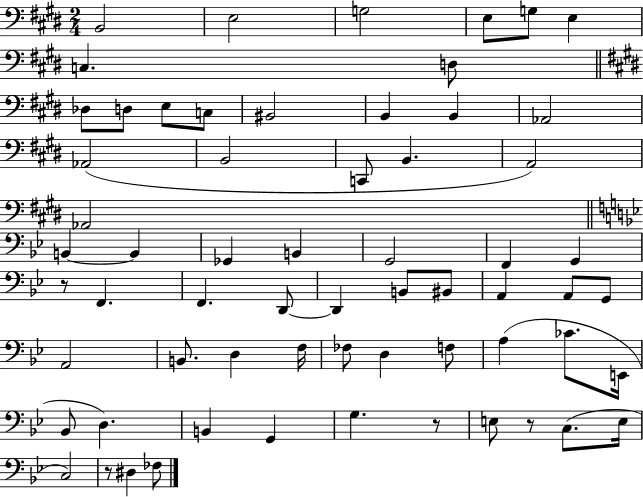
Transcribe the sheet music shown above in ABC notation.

X:1
T:
M:2/4
L:1/8
K:E clef=bass
B,,4 | E,4 | =G,4 | E, =G, E,2 |
=C,3 =D, ||
K:E clef=bass
_D, =D, E, =C, | ^B,,4 | B,,2 B,,2 | _A,,4 |
(_A,,4 | B,,4 | =C,, B,,3 | A,,4) |
_A,,4 ||
K:Bb clef=bass
=B,,2- =B,,2 | _G,,2 =B,,2 | G,,4 | F,,2 G,,2 |
z F,,3 | F,,3 D,,- | D,,2 =B,, ^B,, | A,,2 A,, G,, |
A,,4 | =B,,3/2 D,2 F,/2 | _F, D,2 =F, | (A,2 _C3/2 =E,,/2 |
B,, D,3) | =B,,2 G,,2 | G,3 z | =E, z (C,3/2 =E,/2 |
C,4) | z ^D,2 _F, |]